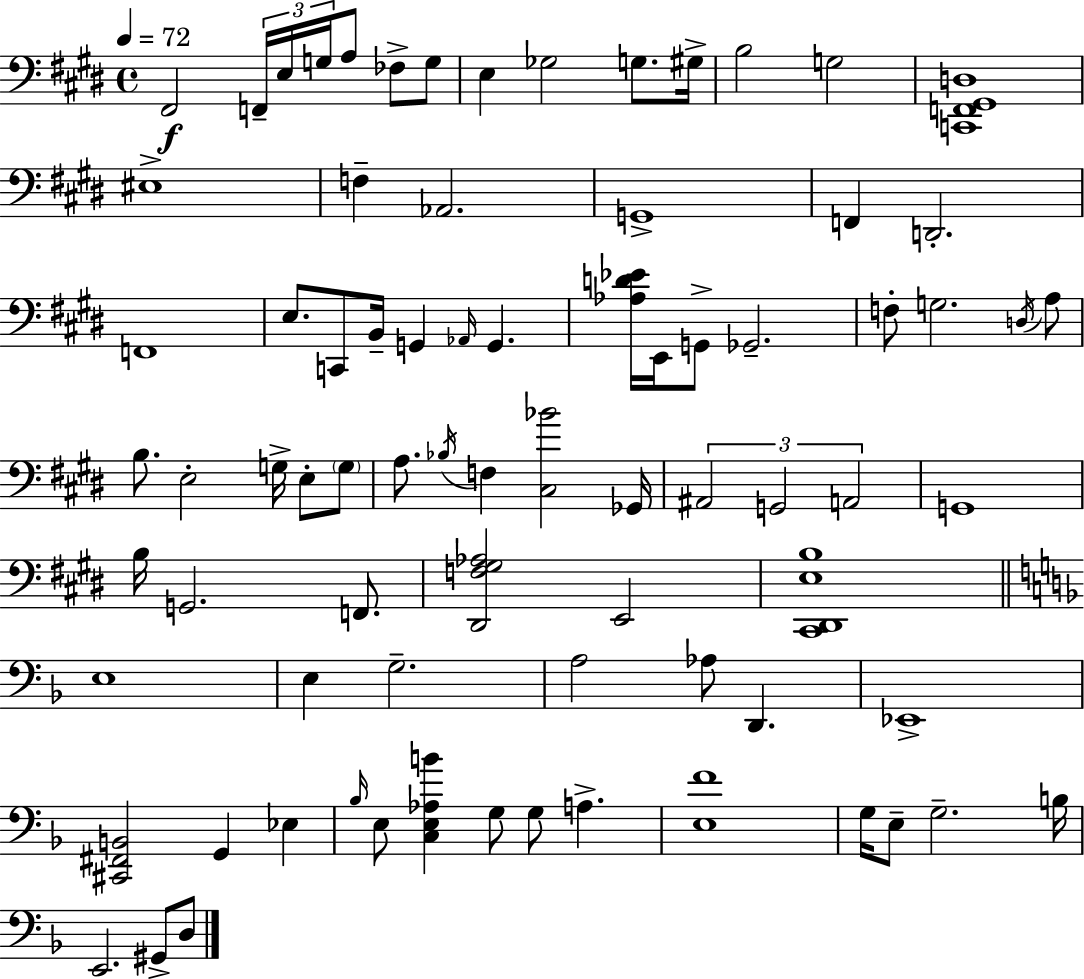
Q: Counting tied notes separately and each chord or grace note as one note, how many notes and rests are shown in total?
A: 79